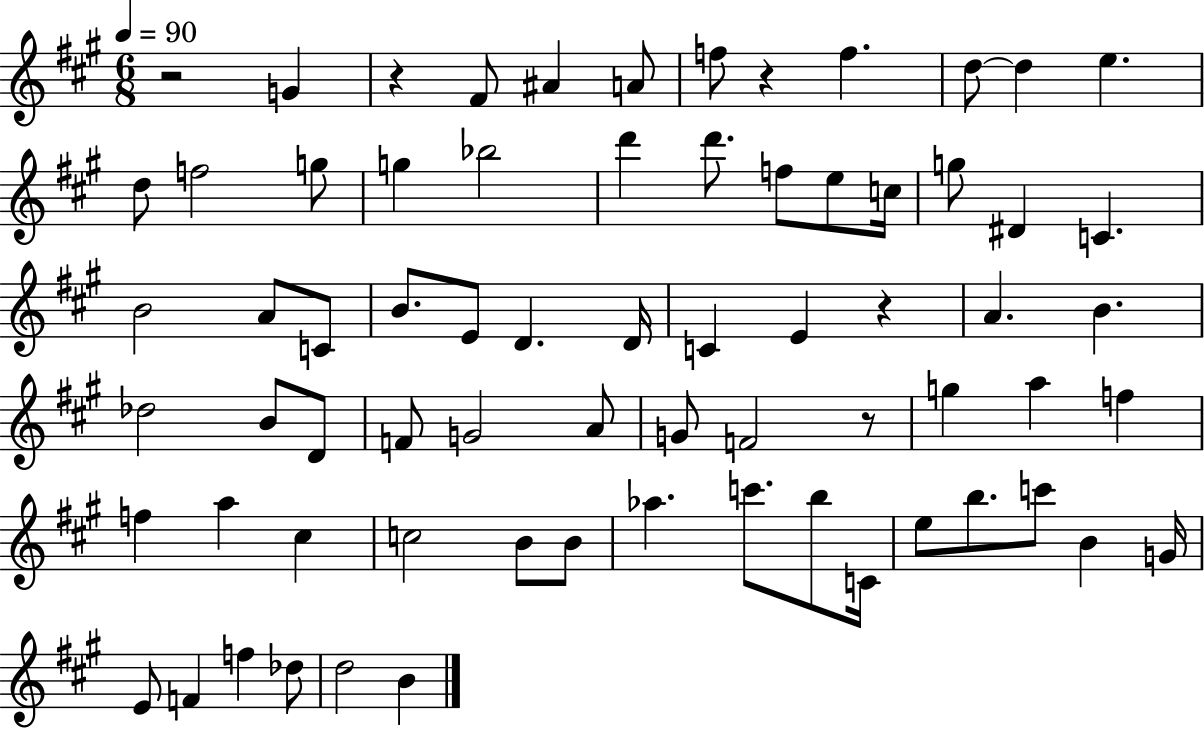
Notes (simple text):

R/h G4/q R/q F#4/e A#4/q A4/e F5/e R/q F5/q. D5/e D5/q E5/q. D5/e F5/h G5/e G5/q Bb5/h D6/q D6/e. F5/e E5/e C5/s G5/e D#4/q C4/q. B4/h A4/e C4/e B4/e. E4/e D4/q. D4/s C4/q E4/q R/q A4/q. B4/q. Db5/h B4/e D4/e F4/e G4/h A4/e G4/e F4/h R/e G5/q A5/q F5/q F5/q A5/q C#5/q C5/h B4/e B4/e Ab5/q. C6/e. B5/e C4/s E5/e B5/e. C6/e B4/q G4/s E4/e F4/q F5/q Db5/e D5/h B4/q